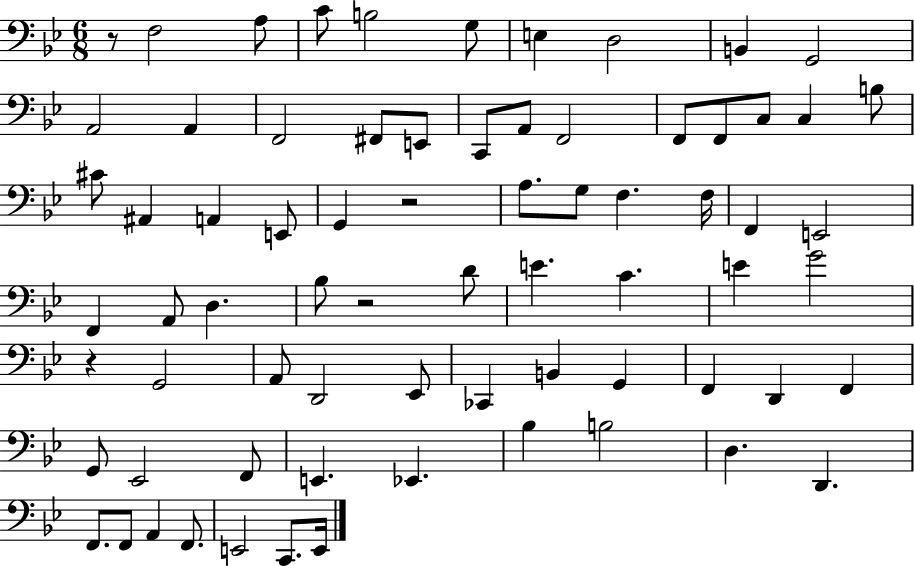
{
  \clef bass
  \numericTimeSignature
  \time 6/8
  \key bes \major
  r8 f2 a8 | c'8 b2 g8 | e4 d2 | b,4 g,2 | \break a,2 a,4 | f,2 fis,8 e,8 | c,8 a,8 f,2 | f,8 f,8 c8 c4 b8 | \break cis'8 ais,4 a,4 e,8 | g,4 r2 | a8. g8 f4. f16 | f,4 e,2 | \break f,4 a,8 d4. | bes8 r2 d'8 | e'4. c'4. | e'4 g'2 | \break r4 g,2 | a,8 d,2 ees,8 | ces,4 b,4 g,4 | f,4 d,4 f,4 | \break g,8 ees,2 f,8 | e,4. ees,4. | bes4 b2 | d4. d,4. | \break f,8. f,8 a,4 f,8. | e,2 c,8. e,16 | \bar "|."
}